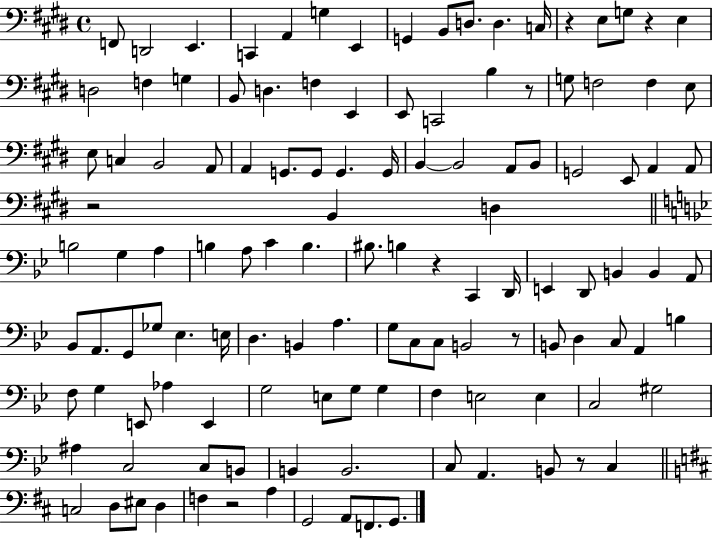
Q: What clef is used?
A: bass